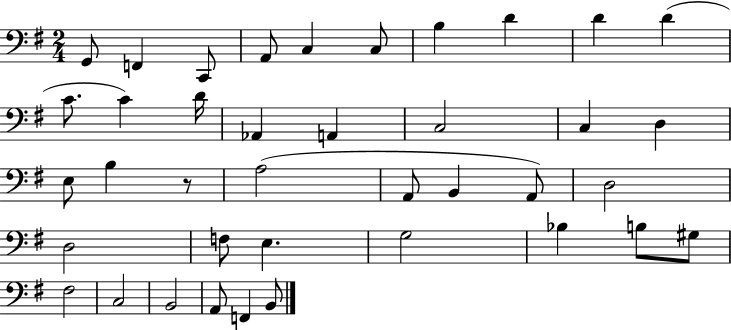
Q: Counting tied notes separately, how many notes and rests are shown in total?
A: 39